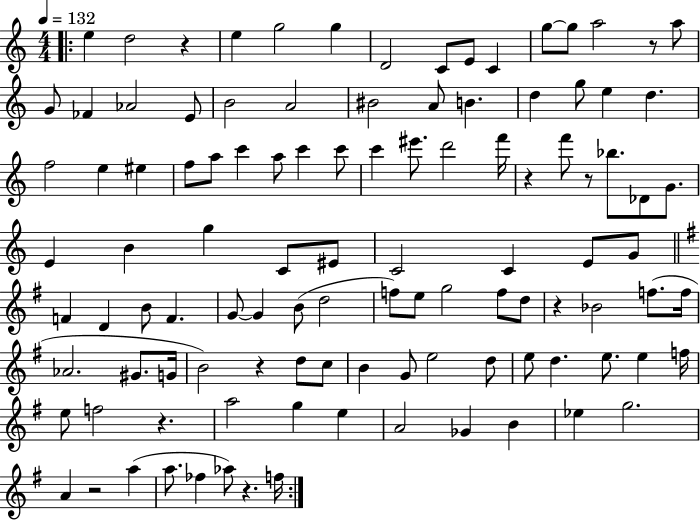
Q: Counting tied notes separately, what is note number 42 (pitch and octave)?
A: Db4